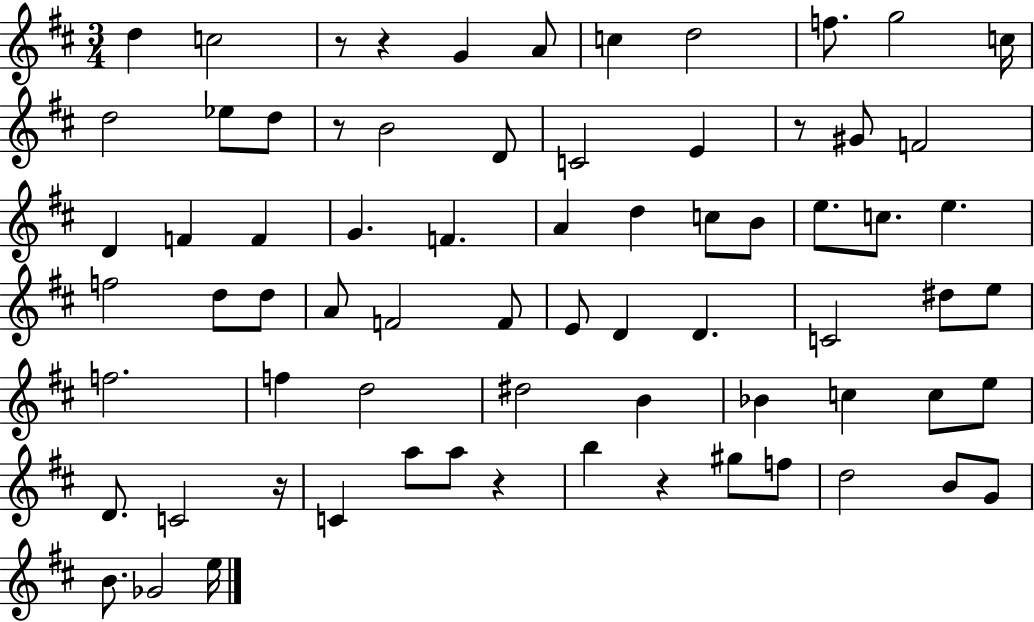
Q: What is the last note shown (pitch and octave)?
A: E5